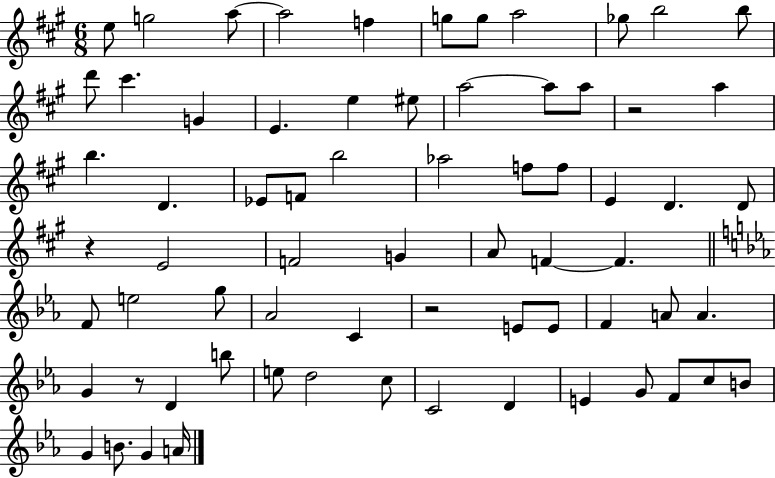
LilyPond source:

{
  \clef treble
  \numericTimeSignature
  \time 6/8
  \key a \major
  e''8 g''2 a''8~ | a''2 f''4 | g''8 g''8 a''2 | ges''8 b''2 b''8 | \break d'''8 cis'''4. g'4 | e'4. e''4 eis''8 | a''2~ a''8 a''8 | r2 a''4 | \break b''4. d'4. | ees'8 f'8 b''2 | aes''2 f''8 f''8 | e'4 d'4. d'8 | \break r4 e'2 | f'2 g'4 | a'8 f'4~ f'4. | \bar "||" \break \key c \minor f'8 e''2 g''8 | aes'2 c'4 | r2 e'8 e'8 | f'4 a'8 a'4. | \break g'4 r8 d'4 b''8 | e''8 d''2 c''8 | c'2 d'4 | e'4 g'8 f'8 c''8 b'8 | \break g'4 b'8. g'4 a'16 | \bar "|."
}